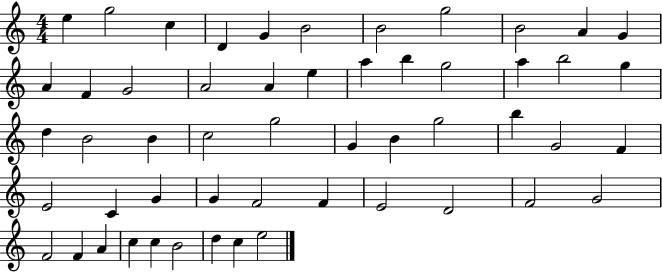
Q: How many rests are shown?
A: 0